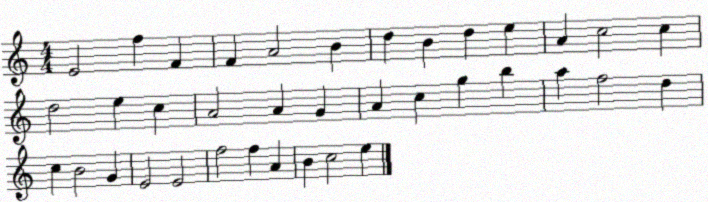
X:1
T:
M:4/4
L:1/8
K:C
E4 f2 F2 | F2 A4 B2 | d2 B2 d2 e2 | A2 c4 c2 |
d4 e2 c2 | A4 A2 G2 | A2 c2 g2 b2 | a2 f4 d2 |
c2 B4 G2 | E4 E4 | f4 f2 A2 | B2 c4 e2 |]